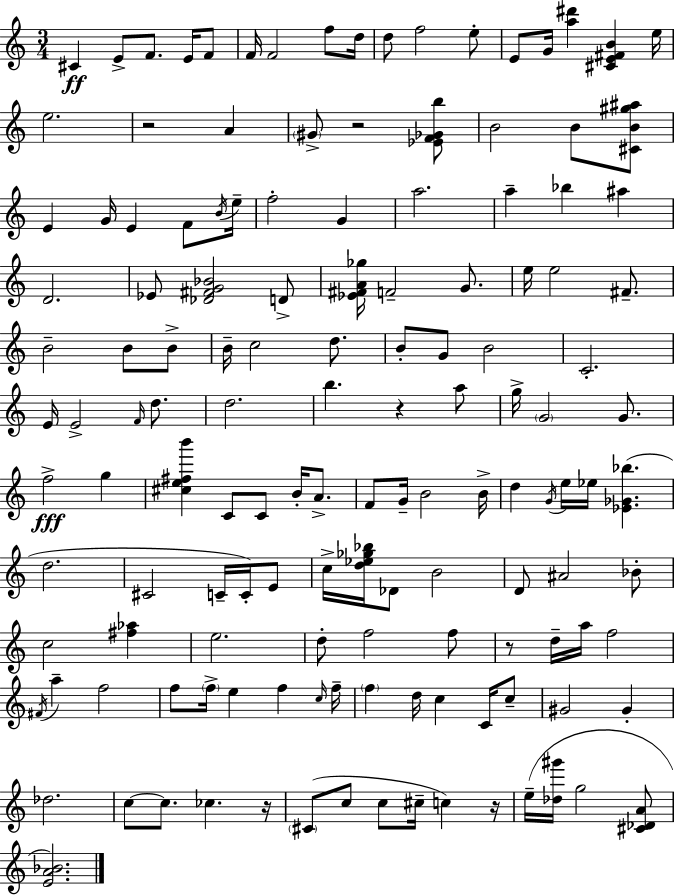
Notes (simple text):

C#4/q E4/e F4/e. E4/s F4/e F4/s F4/h F5/e D5/s D5/e F5/h E5/e E4/e G4/s [A5,D#6]/q [C#4,E4,F#4,B4]/q E5/s E5/h. R/h A4/q G#4/e R/h [Eb4,F4,Gb4,B5]/e B4/h B4/e [C#4,B4,G#5,A#5]/e E4/q G4/s E4/q F4/e {B4/s} E5/s F5/h G4/q A5/h. A5/q Bb5/q A#5/q D4/h. Eb4/e [Db4,F#4,G4,Bb4]/h D4/e [Eb4,F#4,A4,Gb5]/s F4/h G4/e. E5/s E5/h F#4/e. B4/h B4/e B4/e B4/s C5/h D5/e. B4/e G4/e B4/h C4/h. E4/s E4/h {F4/s} D5/e. D5/h. B5/q. R/q A5/e G5/s G4/h G4/e. F5/h G5/q [C#5,E5,F#5,B6]/q C4/e C4/e B4/s A4/e. F4/e G4/s B4/h B4/s D5/q {G4/s} E5/s Eb5/s [Eb4,Gb4,Bb5]/q. D5/h. C#4/h C4/s C4/s E4/e C5/s [D5,Eb5,Gb5,Bb5]/s Db4/e B4/h D4/e A#4/h Bb4/e C5/h [F#5,Ab5]/q E5/h. D5/e F5/h F5/e R/e D5/s A5/s F5/h {F#4/s} A5/q F5/h F5/e F5/s E5/q F5/q {C5/s} F5/s F5/q D5/s C5/q C4/s C5/e G#4/h G#4/q Db5/h. C5/e C5/e. Cb5/q. R/s C#4/e C5/e C5/e C#5/s C5/q R/s E5/s [Db5,G#6]/s G5/h [C#4,Db4,A4]/e [E4,A4,Bb4]/h.